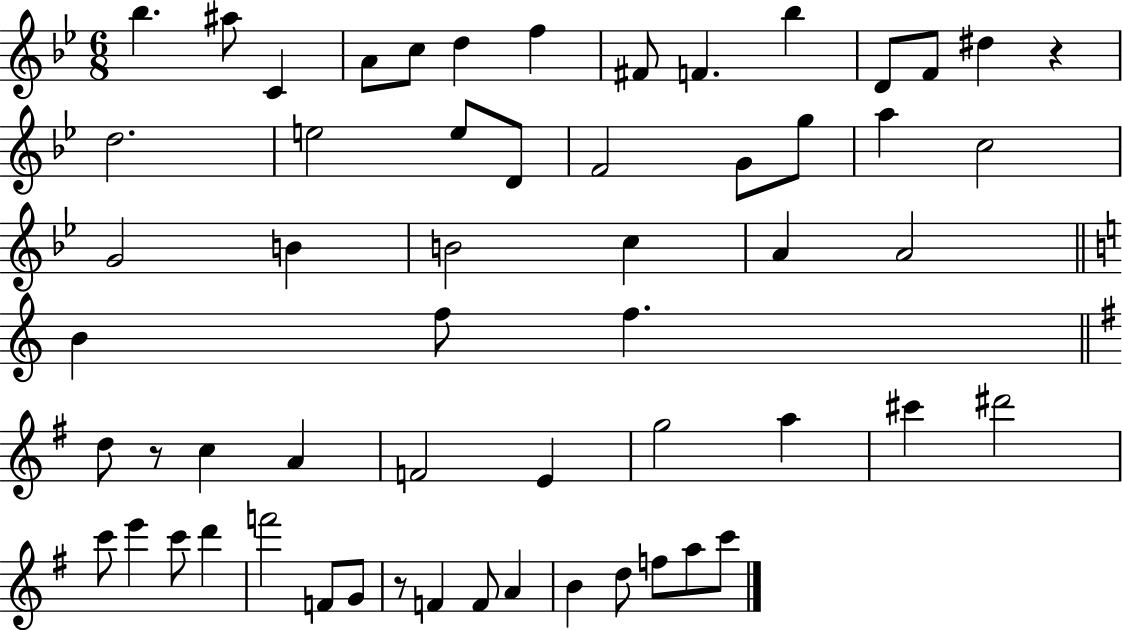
X:1
T:
M:6/8
L:1/8
K:Bb
b3 ^a C2 | A c d2 f2 | ^F =F3 b2 | D F ^d2 z2 |
d6 | =e4 =e D | F4 G g | a2 c4 |
G4 =B2 | =B4 c2 | A2 A4 ||
K:C
B2 f f3 ||
K:Em
d z c2 A2 | =F4 E2 | g4 a2 | ^c'2 ^d'4 |
c' e'2 c' d'2 | =f'4 =F G | z =F2 =F A2 | B2 d =f a c' |]